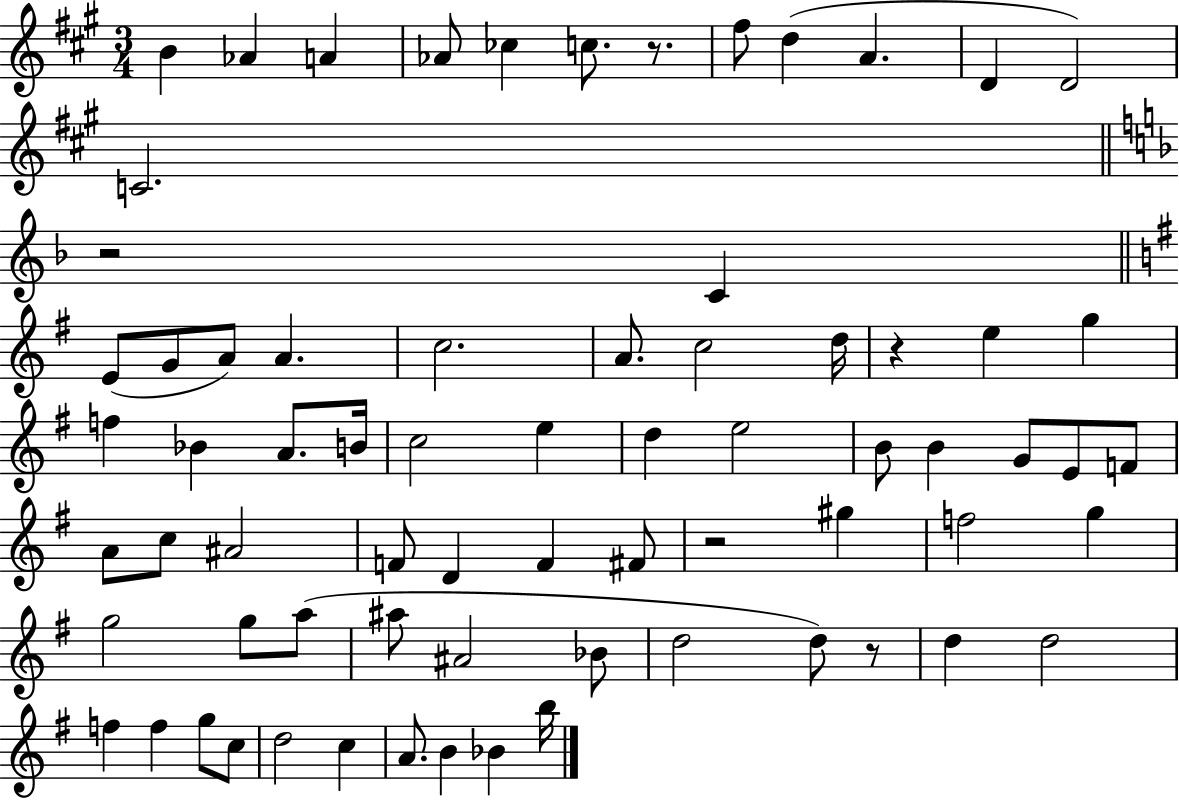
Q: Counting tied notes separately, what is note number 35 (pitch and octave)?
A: E4